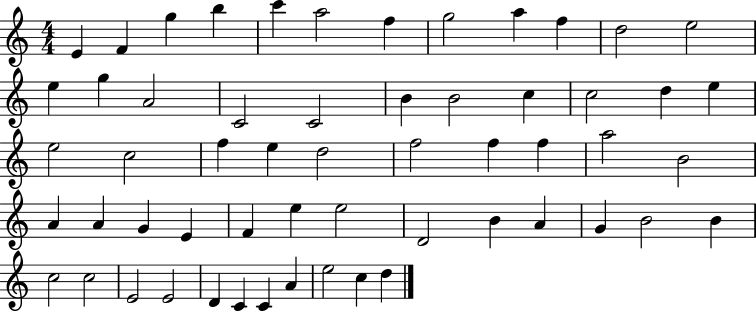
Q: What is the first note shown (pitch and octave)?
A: E4